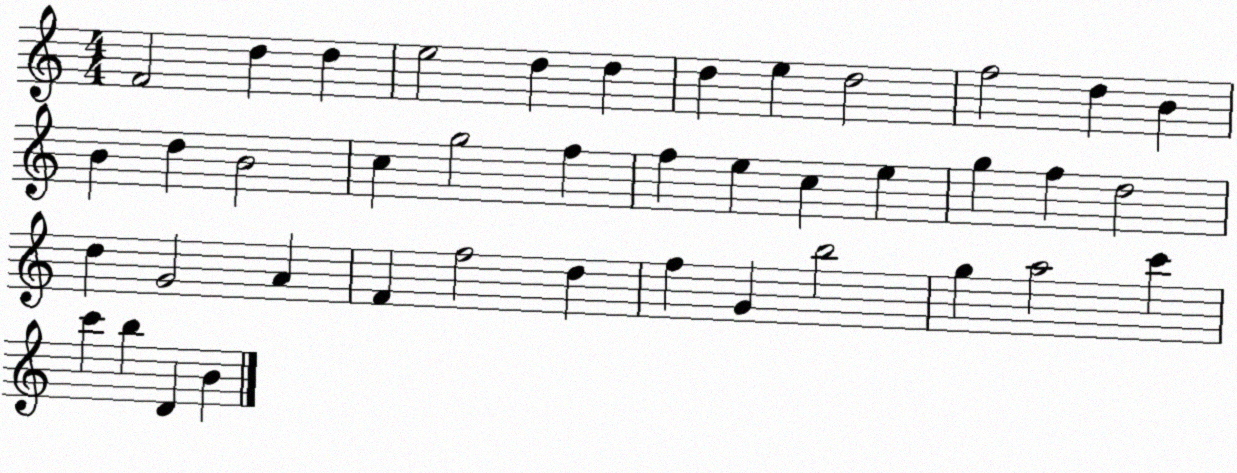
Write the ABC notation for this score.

X:1
T:
M:4/4
L:1/8
K:C
F4 d2 d2 | e4 d2 d2 | d2 e2 d4 | f4 d2 B2 |
B2 d2 B4 | c2 g4 f2 | f2 e2 c2 e2 | g2 f2 d4 |
d2 G4 A2 | F2 f4 d2 | f2 G2 b4 | g2 a4 c'2 |
c'2 b2 D2 B2 |]